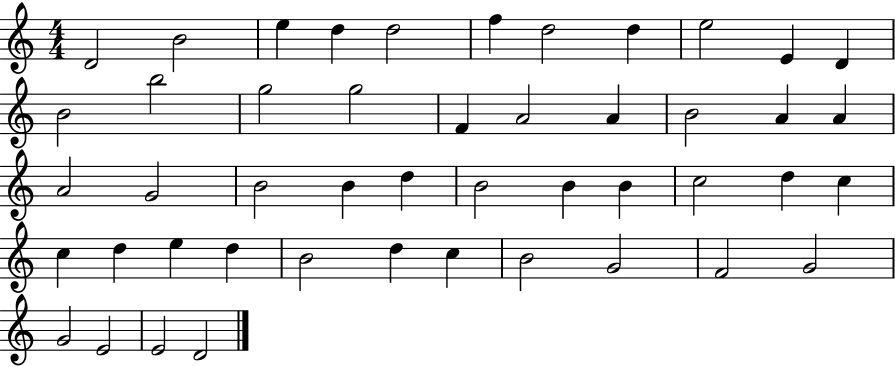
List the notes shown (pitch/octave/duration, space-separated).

D4/h B4/h E5/q D5/q D5/h F5/q D5/h D5/q E5/h E4/q D4/q B4/h B5/h G5/h G5/h F4/q A4/h A4/q B4/h A4/q A4/q A4/h G4/h B4/h B4/q D5/q B4/h B4/q B4/q C5/h D5/q C5/q C5/q D5/q E5/q D5/q B4/h D5/q C5/q B4/h G4/h F4/h G4/h G4/h E4/h E4/h D4/h